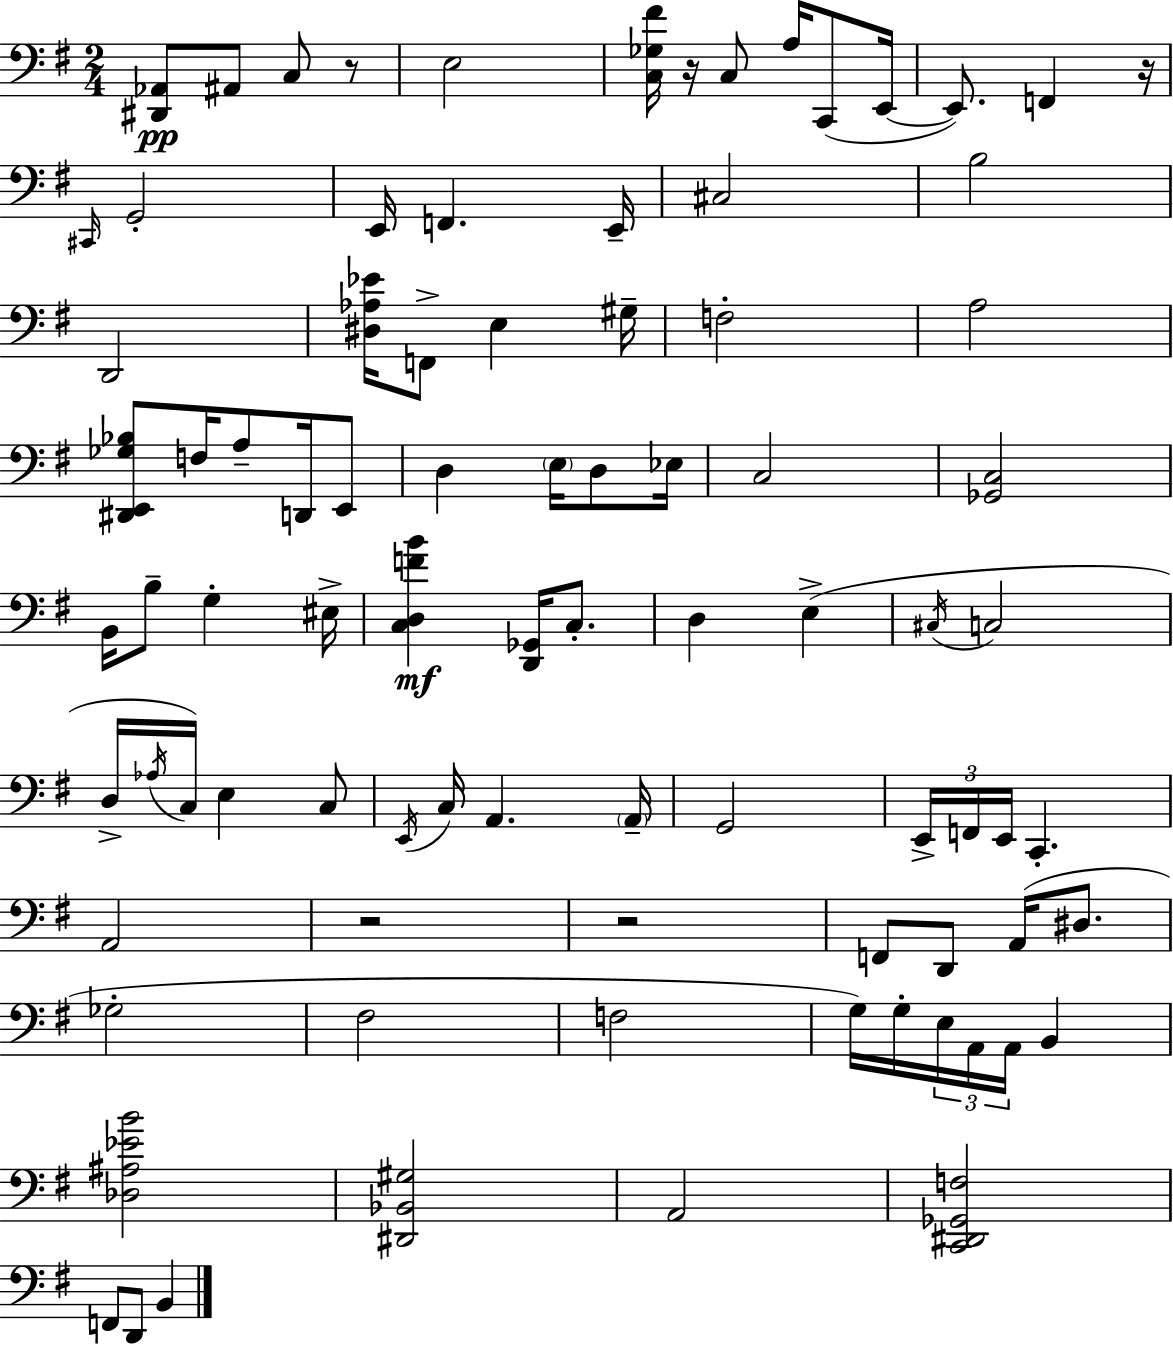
X:1
T:
M:2/4
L:1/8
K:G clef=bass
!pp![^D,,_A,,] ^A,, C, z | E,4 | [C,_G,F]/2 z/2 C, A,/2 (C,, E,,/2- | E,,3/2) =F,,2 z/2 |
{^C,,/2} .G,,4 | E,,/2 =F,,3 !tenuto!E,,/2 | ^C,4 | B,4 |
D,,4 | [^D,_A,_E]/2 !accent!=F,, =E,2 !tenuto!^G,/2 | .=F,4 | A,4 |
[^D,,E,,_G,_B,] =F,/2 !tenuto!A, =D,,/2 E,, | D,2 E,/2 D, _E,/2 | C,4 | [_G,,C,]4 |
B,,/2 !tenuto!B, .G,2 !accent!^E,/2 | !mf![C,D,=FB]2 [D,,_G,,]/2 .C,3/2 | D,2 (!accent!E,2 | {/^C,/2} =C,4 |
!accent!D,/2 {/_A,/2} C,/2) E,2 C, | {/E,,/2} C,/2 A,,3 !tenuto!A,,/2 | G,,4 | (3!accent!E,,/2 =F,,/2 E,,/2 .C,,3 |
A,,4 | z4 | z4 | =F,, D,, (A,,/2 ^D,3/2 |
._G,4 | F,4 | =F,4 | G,/2) .G,/2 (3E,/2 A,,/2 A,,/2 B,,2 |
[_D,^A,_EB]4 | [^D,,_B,,^G,]4 | A,,4 | [C,,^D,,_G,,=F,]4 |
=F,, D,, B,,2 |]